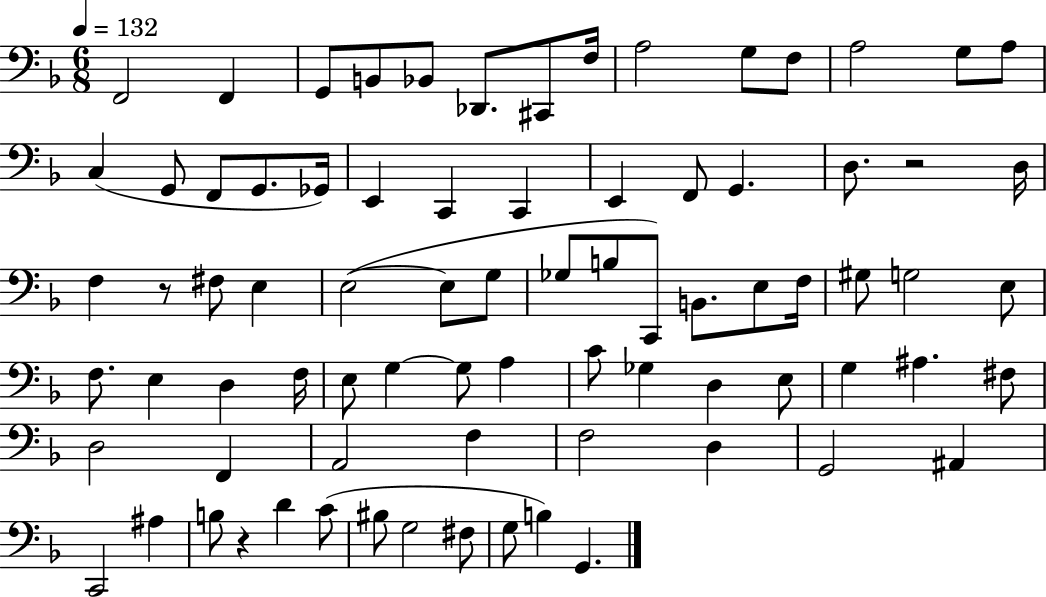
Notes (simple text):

F2/h F2/q G2/e B2/e Bb2/e Db2/e. C#2/e F3/s A3/h G3/e F3/e A3/h G3/e A3/e C3/q G2/e F2/e G2/e. Gb2/s E2/q C2/q C2/q E2/q F2/e G2/q. D3/e. R/h D3/s F3/q R/e F#3/e E3/q E3/h E3/e G3/e Gb3/e B3/e C2/e B2/e. E3/e F3/s G#3/e G3/h E3/e F3/e. E3/q D3/q F3/s E3/e G3/q G3/e A3/q C4/e Gb3/q D3/q E3/e G3/q A#3/q. F#3/e D3/h F2/q A2/h F3/q F3/h D3/q G2/h A#2/q C2/h A#3/q B3/e R/q D4/q C4/e B#3/e G3/h F#3/e G3/e B3/q G2/q.